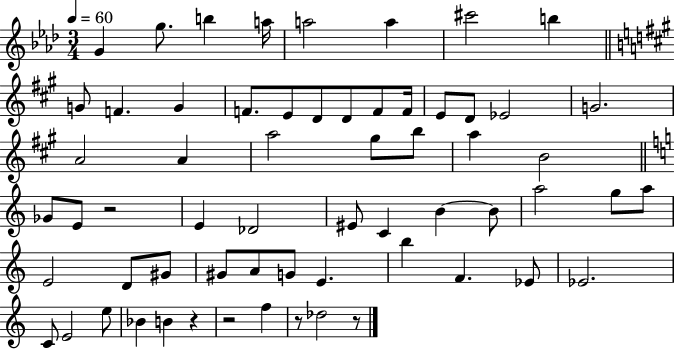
G4/q G5/e. B5/q A5/s A5/h A5/q C#6/h B5/q G4/e F4/q. G4/q F4/e. E4/e D4/e D4/e F4/e F4/s E4/e D4/e Eb4/h G4/h. A4/h A4/q A5/h G#5/e B5/e A5/q B4/h Gb4/e E4/e R/h E4/q Db4/h E#4/e C4/q B4/q B4/e A5/h G5/e A5/e E4/h D4/e G#4/e G#4/e A4/e G4/e E4/q. B5/q F4/q. Eb4/e Eb4/h. C4/e E4/h E5/e Bb4/q B4/q R/q R/h F5/q R/e Db5/h R/e